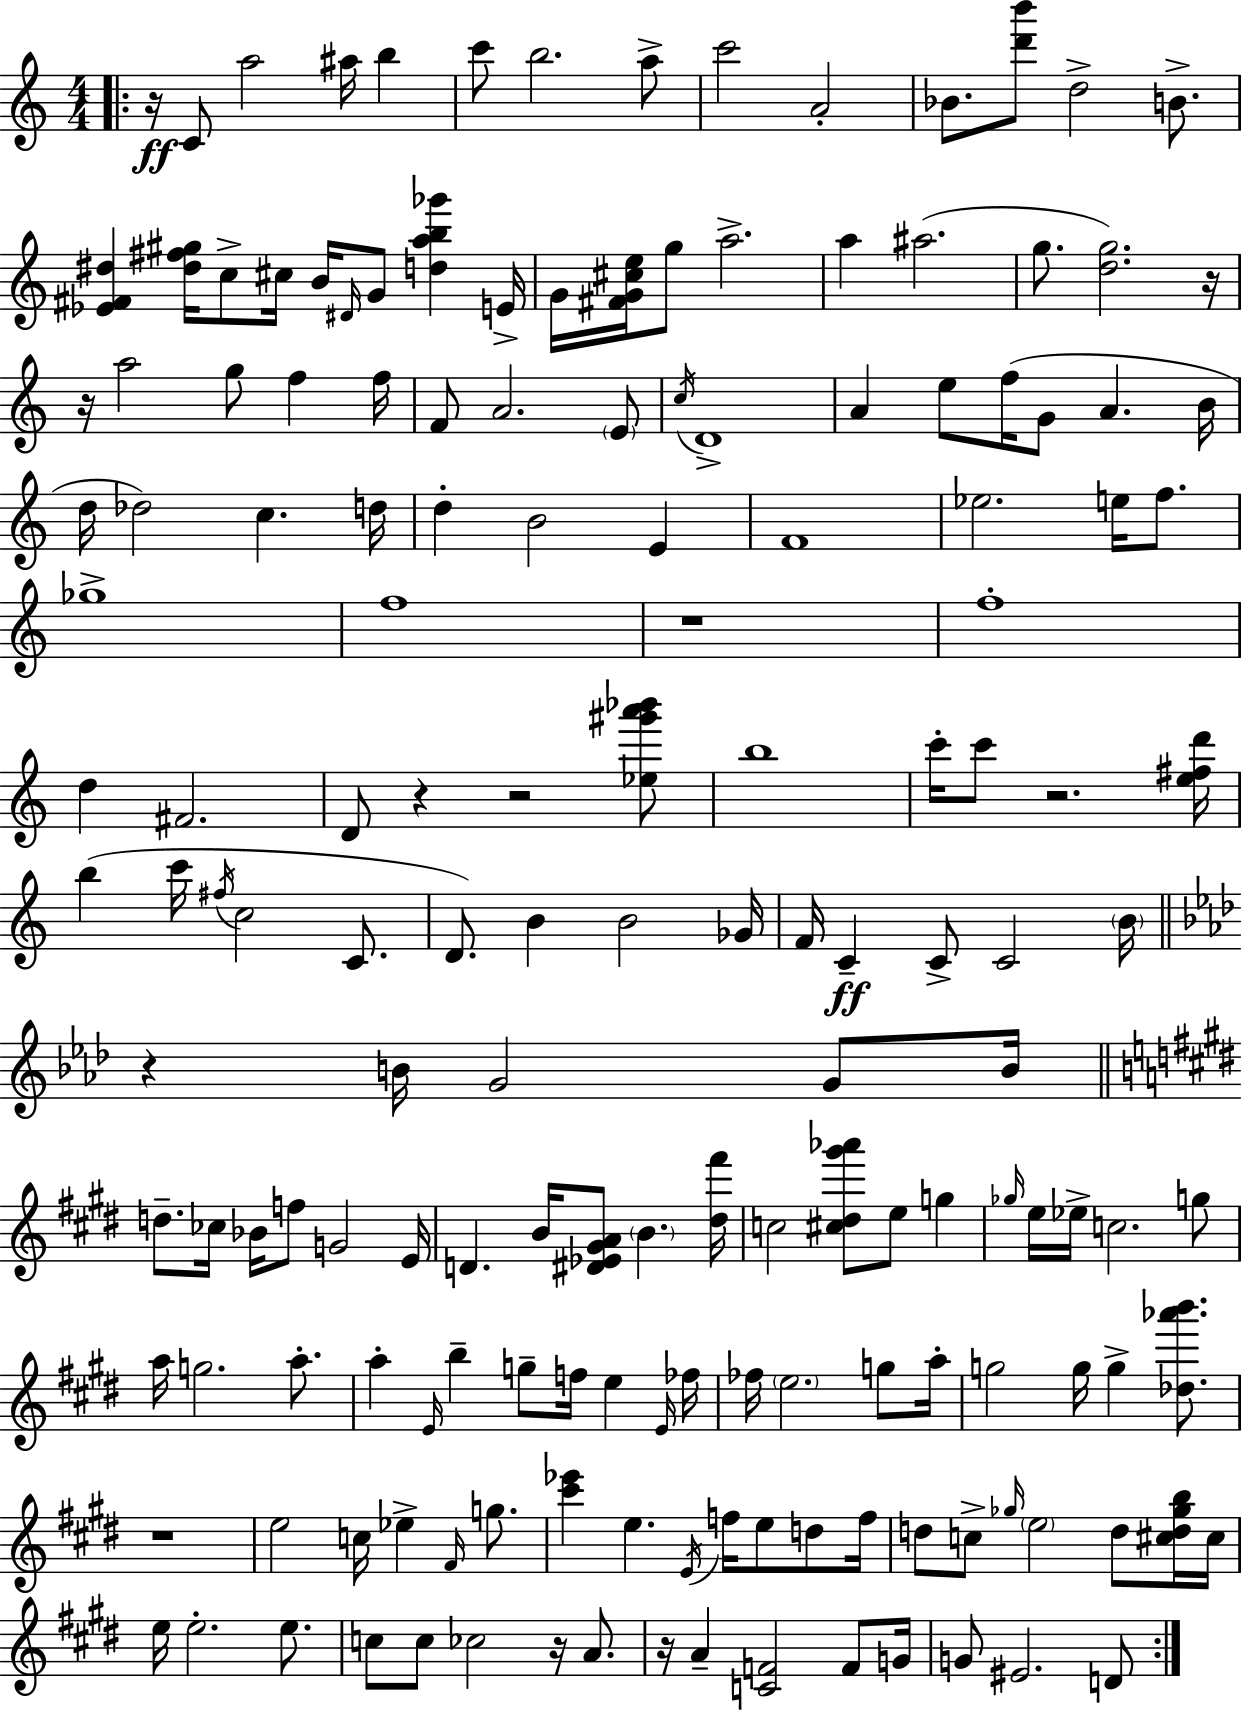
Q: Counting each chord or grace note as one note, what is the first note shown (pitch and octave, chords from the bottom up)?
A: C4